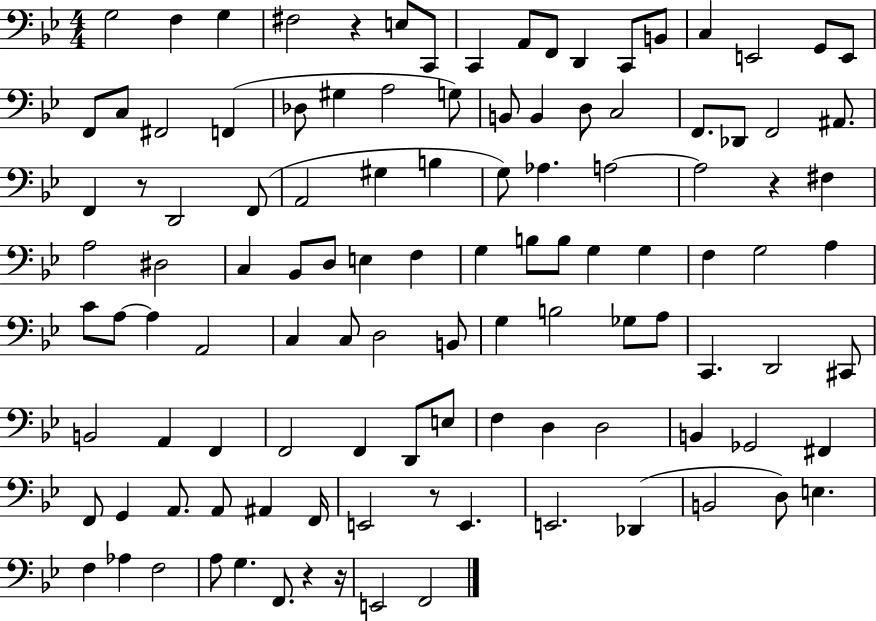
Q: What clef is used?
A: bass